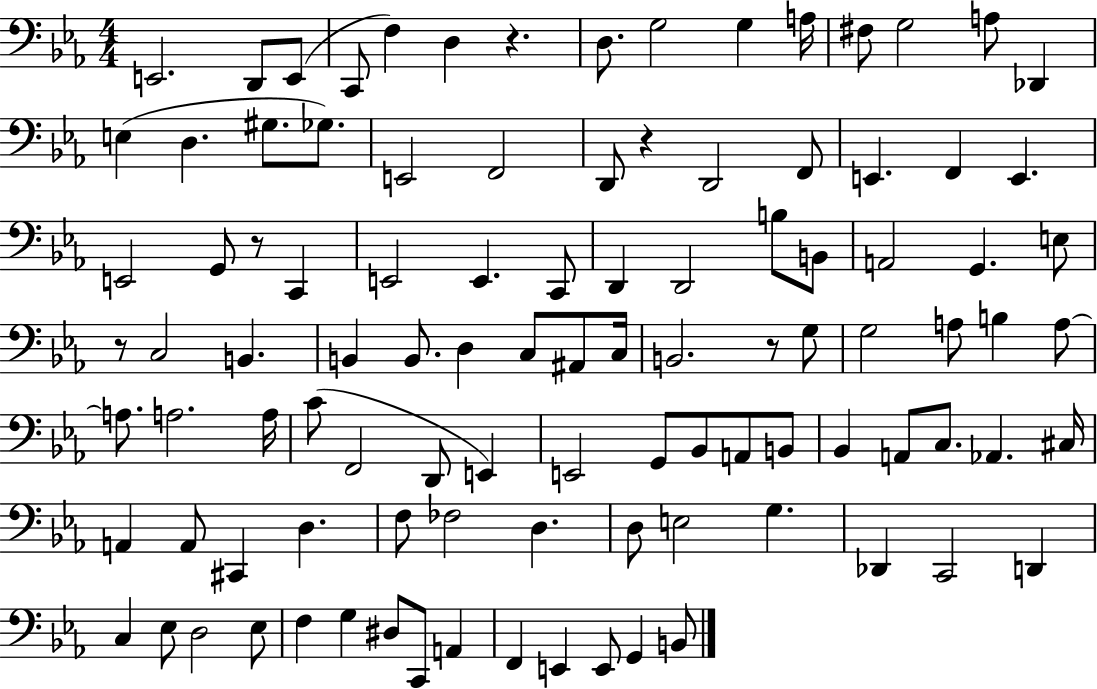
E2/h. D2/e E2/e C2/e F3/q D3/q R/q. D3/e. G3/h G3/q A3/s F#3/e G3/h A3/e Db2/q E3/q D3/q. G#3/e. Gb3/e. E2/h F2/h D2/e R/q D2/h F2/e E2/q. F2/q E2/q. E2/h G2/e R/e C2/q E2/h E2/q. C2/e D2/q D2/h B3/e B2/e A2/h G2/q. E3/e R/e C3/h B2/q. B2/q B2/e. D3/q C3/e A#2/e C3/s B2/h. R/e G3/e G3/h A3/e B3/q A3/e A3/e. A3/h. A3/s C4/e F2/h D2/e E2/q E2/h G2/e Bb2/e A2/e B2/e Bb2/q A2/e C3/e. Ab2/q. C#3/s A2/q A2/e C#2/q D3/q. F3/e Fb3/h D3/q. D3/e E3/h G3/q. Db2/q C2/h D2/q C3/q Eb3/e D3/h Eb3/e F3/q G3/q D#3/e C2/e A2/q F2/q E2/q E2/e G2/q B2/e